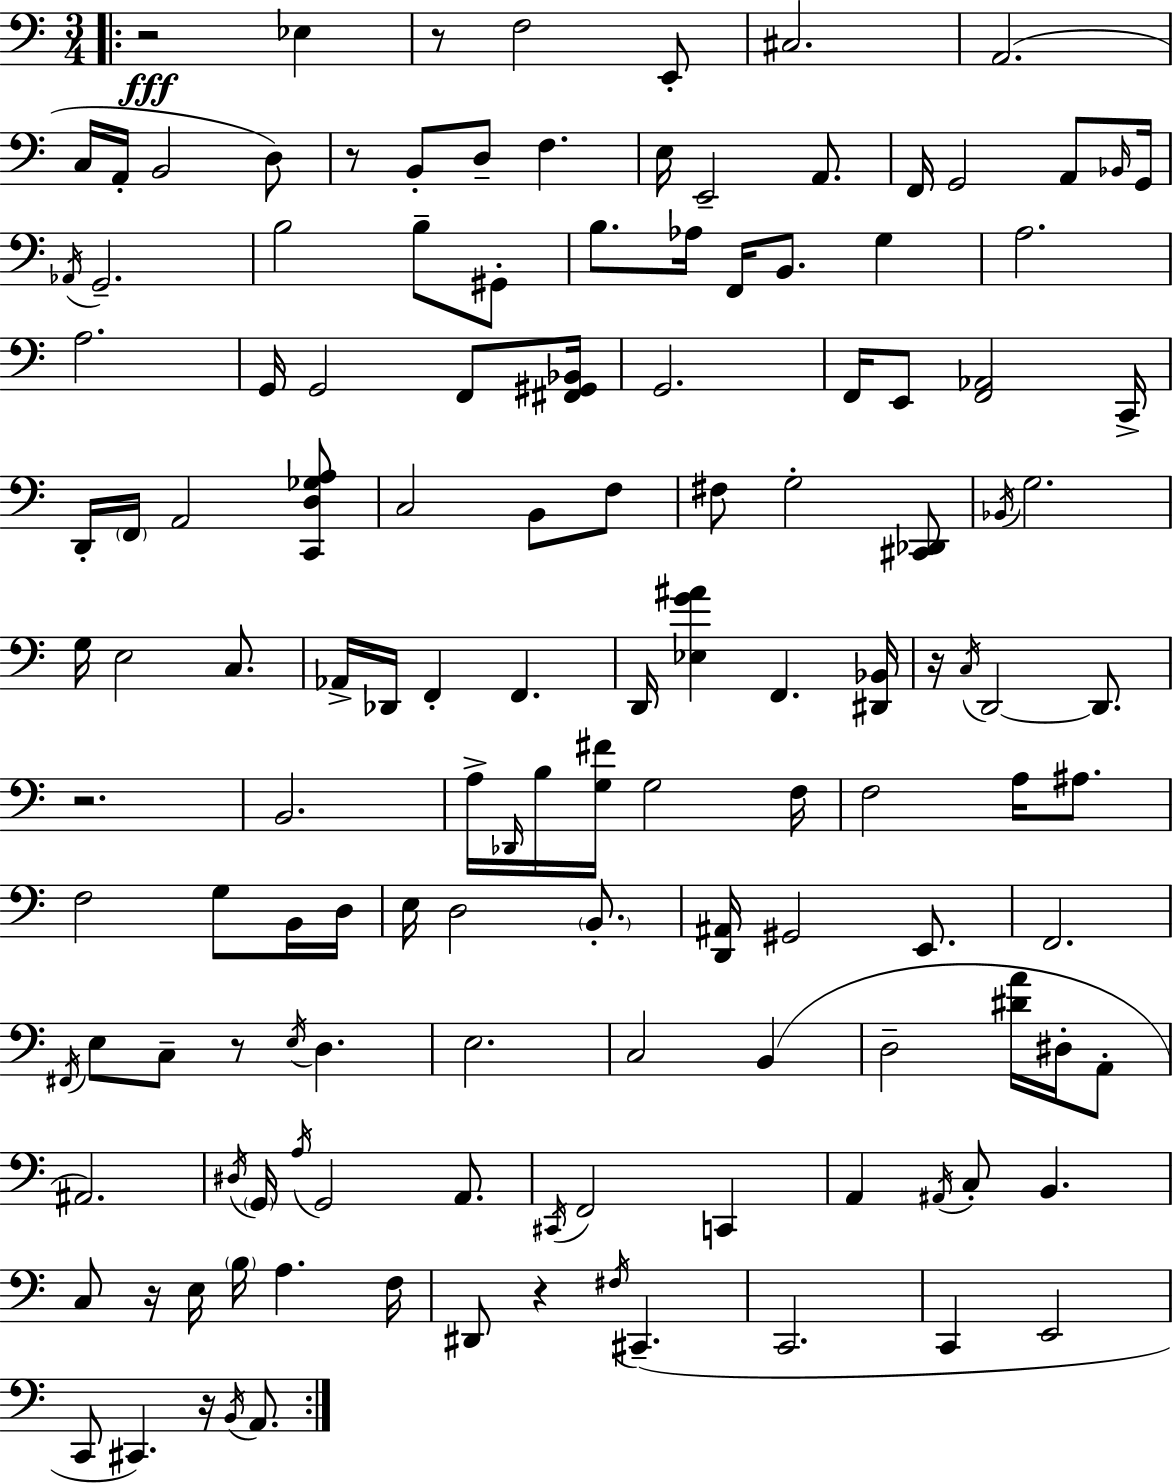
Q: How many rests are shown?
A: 9